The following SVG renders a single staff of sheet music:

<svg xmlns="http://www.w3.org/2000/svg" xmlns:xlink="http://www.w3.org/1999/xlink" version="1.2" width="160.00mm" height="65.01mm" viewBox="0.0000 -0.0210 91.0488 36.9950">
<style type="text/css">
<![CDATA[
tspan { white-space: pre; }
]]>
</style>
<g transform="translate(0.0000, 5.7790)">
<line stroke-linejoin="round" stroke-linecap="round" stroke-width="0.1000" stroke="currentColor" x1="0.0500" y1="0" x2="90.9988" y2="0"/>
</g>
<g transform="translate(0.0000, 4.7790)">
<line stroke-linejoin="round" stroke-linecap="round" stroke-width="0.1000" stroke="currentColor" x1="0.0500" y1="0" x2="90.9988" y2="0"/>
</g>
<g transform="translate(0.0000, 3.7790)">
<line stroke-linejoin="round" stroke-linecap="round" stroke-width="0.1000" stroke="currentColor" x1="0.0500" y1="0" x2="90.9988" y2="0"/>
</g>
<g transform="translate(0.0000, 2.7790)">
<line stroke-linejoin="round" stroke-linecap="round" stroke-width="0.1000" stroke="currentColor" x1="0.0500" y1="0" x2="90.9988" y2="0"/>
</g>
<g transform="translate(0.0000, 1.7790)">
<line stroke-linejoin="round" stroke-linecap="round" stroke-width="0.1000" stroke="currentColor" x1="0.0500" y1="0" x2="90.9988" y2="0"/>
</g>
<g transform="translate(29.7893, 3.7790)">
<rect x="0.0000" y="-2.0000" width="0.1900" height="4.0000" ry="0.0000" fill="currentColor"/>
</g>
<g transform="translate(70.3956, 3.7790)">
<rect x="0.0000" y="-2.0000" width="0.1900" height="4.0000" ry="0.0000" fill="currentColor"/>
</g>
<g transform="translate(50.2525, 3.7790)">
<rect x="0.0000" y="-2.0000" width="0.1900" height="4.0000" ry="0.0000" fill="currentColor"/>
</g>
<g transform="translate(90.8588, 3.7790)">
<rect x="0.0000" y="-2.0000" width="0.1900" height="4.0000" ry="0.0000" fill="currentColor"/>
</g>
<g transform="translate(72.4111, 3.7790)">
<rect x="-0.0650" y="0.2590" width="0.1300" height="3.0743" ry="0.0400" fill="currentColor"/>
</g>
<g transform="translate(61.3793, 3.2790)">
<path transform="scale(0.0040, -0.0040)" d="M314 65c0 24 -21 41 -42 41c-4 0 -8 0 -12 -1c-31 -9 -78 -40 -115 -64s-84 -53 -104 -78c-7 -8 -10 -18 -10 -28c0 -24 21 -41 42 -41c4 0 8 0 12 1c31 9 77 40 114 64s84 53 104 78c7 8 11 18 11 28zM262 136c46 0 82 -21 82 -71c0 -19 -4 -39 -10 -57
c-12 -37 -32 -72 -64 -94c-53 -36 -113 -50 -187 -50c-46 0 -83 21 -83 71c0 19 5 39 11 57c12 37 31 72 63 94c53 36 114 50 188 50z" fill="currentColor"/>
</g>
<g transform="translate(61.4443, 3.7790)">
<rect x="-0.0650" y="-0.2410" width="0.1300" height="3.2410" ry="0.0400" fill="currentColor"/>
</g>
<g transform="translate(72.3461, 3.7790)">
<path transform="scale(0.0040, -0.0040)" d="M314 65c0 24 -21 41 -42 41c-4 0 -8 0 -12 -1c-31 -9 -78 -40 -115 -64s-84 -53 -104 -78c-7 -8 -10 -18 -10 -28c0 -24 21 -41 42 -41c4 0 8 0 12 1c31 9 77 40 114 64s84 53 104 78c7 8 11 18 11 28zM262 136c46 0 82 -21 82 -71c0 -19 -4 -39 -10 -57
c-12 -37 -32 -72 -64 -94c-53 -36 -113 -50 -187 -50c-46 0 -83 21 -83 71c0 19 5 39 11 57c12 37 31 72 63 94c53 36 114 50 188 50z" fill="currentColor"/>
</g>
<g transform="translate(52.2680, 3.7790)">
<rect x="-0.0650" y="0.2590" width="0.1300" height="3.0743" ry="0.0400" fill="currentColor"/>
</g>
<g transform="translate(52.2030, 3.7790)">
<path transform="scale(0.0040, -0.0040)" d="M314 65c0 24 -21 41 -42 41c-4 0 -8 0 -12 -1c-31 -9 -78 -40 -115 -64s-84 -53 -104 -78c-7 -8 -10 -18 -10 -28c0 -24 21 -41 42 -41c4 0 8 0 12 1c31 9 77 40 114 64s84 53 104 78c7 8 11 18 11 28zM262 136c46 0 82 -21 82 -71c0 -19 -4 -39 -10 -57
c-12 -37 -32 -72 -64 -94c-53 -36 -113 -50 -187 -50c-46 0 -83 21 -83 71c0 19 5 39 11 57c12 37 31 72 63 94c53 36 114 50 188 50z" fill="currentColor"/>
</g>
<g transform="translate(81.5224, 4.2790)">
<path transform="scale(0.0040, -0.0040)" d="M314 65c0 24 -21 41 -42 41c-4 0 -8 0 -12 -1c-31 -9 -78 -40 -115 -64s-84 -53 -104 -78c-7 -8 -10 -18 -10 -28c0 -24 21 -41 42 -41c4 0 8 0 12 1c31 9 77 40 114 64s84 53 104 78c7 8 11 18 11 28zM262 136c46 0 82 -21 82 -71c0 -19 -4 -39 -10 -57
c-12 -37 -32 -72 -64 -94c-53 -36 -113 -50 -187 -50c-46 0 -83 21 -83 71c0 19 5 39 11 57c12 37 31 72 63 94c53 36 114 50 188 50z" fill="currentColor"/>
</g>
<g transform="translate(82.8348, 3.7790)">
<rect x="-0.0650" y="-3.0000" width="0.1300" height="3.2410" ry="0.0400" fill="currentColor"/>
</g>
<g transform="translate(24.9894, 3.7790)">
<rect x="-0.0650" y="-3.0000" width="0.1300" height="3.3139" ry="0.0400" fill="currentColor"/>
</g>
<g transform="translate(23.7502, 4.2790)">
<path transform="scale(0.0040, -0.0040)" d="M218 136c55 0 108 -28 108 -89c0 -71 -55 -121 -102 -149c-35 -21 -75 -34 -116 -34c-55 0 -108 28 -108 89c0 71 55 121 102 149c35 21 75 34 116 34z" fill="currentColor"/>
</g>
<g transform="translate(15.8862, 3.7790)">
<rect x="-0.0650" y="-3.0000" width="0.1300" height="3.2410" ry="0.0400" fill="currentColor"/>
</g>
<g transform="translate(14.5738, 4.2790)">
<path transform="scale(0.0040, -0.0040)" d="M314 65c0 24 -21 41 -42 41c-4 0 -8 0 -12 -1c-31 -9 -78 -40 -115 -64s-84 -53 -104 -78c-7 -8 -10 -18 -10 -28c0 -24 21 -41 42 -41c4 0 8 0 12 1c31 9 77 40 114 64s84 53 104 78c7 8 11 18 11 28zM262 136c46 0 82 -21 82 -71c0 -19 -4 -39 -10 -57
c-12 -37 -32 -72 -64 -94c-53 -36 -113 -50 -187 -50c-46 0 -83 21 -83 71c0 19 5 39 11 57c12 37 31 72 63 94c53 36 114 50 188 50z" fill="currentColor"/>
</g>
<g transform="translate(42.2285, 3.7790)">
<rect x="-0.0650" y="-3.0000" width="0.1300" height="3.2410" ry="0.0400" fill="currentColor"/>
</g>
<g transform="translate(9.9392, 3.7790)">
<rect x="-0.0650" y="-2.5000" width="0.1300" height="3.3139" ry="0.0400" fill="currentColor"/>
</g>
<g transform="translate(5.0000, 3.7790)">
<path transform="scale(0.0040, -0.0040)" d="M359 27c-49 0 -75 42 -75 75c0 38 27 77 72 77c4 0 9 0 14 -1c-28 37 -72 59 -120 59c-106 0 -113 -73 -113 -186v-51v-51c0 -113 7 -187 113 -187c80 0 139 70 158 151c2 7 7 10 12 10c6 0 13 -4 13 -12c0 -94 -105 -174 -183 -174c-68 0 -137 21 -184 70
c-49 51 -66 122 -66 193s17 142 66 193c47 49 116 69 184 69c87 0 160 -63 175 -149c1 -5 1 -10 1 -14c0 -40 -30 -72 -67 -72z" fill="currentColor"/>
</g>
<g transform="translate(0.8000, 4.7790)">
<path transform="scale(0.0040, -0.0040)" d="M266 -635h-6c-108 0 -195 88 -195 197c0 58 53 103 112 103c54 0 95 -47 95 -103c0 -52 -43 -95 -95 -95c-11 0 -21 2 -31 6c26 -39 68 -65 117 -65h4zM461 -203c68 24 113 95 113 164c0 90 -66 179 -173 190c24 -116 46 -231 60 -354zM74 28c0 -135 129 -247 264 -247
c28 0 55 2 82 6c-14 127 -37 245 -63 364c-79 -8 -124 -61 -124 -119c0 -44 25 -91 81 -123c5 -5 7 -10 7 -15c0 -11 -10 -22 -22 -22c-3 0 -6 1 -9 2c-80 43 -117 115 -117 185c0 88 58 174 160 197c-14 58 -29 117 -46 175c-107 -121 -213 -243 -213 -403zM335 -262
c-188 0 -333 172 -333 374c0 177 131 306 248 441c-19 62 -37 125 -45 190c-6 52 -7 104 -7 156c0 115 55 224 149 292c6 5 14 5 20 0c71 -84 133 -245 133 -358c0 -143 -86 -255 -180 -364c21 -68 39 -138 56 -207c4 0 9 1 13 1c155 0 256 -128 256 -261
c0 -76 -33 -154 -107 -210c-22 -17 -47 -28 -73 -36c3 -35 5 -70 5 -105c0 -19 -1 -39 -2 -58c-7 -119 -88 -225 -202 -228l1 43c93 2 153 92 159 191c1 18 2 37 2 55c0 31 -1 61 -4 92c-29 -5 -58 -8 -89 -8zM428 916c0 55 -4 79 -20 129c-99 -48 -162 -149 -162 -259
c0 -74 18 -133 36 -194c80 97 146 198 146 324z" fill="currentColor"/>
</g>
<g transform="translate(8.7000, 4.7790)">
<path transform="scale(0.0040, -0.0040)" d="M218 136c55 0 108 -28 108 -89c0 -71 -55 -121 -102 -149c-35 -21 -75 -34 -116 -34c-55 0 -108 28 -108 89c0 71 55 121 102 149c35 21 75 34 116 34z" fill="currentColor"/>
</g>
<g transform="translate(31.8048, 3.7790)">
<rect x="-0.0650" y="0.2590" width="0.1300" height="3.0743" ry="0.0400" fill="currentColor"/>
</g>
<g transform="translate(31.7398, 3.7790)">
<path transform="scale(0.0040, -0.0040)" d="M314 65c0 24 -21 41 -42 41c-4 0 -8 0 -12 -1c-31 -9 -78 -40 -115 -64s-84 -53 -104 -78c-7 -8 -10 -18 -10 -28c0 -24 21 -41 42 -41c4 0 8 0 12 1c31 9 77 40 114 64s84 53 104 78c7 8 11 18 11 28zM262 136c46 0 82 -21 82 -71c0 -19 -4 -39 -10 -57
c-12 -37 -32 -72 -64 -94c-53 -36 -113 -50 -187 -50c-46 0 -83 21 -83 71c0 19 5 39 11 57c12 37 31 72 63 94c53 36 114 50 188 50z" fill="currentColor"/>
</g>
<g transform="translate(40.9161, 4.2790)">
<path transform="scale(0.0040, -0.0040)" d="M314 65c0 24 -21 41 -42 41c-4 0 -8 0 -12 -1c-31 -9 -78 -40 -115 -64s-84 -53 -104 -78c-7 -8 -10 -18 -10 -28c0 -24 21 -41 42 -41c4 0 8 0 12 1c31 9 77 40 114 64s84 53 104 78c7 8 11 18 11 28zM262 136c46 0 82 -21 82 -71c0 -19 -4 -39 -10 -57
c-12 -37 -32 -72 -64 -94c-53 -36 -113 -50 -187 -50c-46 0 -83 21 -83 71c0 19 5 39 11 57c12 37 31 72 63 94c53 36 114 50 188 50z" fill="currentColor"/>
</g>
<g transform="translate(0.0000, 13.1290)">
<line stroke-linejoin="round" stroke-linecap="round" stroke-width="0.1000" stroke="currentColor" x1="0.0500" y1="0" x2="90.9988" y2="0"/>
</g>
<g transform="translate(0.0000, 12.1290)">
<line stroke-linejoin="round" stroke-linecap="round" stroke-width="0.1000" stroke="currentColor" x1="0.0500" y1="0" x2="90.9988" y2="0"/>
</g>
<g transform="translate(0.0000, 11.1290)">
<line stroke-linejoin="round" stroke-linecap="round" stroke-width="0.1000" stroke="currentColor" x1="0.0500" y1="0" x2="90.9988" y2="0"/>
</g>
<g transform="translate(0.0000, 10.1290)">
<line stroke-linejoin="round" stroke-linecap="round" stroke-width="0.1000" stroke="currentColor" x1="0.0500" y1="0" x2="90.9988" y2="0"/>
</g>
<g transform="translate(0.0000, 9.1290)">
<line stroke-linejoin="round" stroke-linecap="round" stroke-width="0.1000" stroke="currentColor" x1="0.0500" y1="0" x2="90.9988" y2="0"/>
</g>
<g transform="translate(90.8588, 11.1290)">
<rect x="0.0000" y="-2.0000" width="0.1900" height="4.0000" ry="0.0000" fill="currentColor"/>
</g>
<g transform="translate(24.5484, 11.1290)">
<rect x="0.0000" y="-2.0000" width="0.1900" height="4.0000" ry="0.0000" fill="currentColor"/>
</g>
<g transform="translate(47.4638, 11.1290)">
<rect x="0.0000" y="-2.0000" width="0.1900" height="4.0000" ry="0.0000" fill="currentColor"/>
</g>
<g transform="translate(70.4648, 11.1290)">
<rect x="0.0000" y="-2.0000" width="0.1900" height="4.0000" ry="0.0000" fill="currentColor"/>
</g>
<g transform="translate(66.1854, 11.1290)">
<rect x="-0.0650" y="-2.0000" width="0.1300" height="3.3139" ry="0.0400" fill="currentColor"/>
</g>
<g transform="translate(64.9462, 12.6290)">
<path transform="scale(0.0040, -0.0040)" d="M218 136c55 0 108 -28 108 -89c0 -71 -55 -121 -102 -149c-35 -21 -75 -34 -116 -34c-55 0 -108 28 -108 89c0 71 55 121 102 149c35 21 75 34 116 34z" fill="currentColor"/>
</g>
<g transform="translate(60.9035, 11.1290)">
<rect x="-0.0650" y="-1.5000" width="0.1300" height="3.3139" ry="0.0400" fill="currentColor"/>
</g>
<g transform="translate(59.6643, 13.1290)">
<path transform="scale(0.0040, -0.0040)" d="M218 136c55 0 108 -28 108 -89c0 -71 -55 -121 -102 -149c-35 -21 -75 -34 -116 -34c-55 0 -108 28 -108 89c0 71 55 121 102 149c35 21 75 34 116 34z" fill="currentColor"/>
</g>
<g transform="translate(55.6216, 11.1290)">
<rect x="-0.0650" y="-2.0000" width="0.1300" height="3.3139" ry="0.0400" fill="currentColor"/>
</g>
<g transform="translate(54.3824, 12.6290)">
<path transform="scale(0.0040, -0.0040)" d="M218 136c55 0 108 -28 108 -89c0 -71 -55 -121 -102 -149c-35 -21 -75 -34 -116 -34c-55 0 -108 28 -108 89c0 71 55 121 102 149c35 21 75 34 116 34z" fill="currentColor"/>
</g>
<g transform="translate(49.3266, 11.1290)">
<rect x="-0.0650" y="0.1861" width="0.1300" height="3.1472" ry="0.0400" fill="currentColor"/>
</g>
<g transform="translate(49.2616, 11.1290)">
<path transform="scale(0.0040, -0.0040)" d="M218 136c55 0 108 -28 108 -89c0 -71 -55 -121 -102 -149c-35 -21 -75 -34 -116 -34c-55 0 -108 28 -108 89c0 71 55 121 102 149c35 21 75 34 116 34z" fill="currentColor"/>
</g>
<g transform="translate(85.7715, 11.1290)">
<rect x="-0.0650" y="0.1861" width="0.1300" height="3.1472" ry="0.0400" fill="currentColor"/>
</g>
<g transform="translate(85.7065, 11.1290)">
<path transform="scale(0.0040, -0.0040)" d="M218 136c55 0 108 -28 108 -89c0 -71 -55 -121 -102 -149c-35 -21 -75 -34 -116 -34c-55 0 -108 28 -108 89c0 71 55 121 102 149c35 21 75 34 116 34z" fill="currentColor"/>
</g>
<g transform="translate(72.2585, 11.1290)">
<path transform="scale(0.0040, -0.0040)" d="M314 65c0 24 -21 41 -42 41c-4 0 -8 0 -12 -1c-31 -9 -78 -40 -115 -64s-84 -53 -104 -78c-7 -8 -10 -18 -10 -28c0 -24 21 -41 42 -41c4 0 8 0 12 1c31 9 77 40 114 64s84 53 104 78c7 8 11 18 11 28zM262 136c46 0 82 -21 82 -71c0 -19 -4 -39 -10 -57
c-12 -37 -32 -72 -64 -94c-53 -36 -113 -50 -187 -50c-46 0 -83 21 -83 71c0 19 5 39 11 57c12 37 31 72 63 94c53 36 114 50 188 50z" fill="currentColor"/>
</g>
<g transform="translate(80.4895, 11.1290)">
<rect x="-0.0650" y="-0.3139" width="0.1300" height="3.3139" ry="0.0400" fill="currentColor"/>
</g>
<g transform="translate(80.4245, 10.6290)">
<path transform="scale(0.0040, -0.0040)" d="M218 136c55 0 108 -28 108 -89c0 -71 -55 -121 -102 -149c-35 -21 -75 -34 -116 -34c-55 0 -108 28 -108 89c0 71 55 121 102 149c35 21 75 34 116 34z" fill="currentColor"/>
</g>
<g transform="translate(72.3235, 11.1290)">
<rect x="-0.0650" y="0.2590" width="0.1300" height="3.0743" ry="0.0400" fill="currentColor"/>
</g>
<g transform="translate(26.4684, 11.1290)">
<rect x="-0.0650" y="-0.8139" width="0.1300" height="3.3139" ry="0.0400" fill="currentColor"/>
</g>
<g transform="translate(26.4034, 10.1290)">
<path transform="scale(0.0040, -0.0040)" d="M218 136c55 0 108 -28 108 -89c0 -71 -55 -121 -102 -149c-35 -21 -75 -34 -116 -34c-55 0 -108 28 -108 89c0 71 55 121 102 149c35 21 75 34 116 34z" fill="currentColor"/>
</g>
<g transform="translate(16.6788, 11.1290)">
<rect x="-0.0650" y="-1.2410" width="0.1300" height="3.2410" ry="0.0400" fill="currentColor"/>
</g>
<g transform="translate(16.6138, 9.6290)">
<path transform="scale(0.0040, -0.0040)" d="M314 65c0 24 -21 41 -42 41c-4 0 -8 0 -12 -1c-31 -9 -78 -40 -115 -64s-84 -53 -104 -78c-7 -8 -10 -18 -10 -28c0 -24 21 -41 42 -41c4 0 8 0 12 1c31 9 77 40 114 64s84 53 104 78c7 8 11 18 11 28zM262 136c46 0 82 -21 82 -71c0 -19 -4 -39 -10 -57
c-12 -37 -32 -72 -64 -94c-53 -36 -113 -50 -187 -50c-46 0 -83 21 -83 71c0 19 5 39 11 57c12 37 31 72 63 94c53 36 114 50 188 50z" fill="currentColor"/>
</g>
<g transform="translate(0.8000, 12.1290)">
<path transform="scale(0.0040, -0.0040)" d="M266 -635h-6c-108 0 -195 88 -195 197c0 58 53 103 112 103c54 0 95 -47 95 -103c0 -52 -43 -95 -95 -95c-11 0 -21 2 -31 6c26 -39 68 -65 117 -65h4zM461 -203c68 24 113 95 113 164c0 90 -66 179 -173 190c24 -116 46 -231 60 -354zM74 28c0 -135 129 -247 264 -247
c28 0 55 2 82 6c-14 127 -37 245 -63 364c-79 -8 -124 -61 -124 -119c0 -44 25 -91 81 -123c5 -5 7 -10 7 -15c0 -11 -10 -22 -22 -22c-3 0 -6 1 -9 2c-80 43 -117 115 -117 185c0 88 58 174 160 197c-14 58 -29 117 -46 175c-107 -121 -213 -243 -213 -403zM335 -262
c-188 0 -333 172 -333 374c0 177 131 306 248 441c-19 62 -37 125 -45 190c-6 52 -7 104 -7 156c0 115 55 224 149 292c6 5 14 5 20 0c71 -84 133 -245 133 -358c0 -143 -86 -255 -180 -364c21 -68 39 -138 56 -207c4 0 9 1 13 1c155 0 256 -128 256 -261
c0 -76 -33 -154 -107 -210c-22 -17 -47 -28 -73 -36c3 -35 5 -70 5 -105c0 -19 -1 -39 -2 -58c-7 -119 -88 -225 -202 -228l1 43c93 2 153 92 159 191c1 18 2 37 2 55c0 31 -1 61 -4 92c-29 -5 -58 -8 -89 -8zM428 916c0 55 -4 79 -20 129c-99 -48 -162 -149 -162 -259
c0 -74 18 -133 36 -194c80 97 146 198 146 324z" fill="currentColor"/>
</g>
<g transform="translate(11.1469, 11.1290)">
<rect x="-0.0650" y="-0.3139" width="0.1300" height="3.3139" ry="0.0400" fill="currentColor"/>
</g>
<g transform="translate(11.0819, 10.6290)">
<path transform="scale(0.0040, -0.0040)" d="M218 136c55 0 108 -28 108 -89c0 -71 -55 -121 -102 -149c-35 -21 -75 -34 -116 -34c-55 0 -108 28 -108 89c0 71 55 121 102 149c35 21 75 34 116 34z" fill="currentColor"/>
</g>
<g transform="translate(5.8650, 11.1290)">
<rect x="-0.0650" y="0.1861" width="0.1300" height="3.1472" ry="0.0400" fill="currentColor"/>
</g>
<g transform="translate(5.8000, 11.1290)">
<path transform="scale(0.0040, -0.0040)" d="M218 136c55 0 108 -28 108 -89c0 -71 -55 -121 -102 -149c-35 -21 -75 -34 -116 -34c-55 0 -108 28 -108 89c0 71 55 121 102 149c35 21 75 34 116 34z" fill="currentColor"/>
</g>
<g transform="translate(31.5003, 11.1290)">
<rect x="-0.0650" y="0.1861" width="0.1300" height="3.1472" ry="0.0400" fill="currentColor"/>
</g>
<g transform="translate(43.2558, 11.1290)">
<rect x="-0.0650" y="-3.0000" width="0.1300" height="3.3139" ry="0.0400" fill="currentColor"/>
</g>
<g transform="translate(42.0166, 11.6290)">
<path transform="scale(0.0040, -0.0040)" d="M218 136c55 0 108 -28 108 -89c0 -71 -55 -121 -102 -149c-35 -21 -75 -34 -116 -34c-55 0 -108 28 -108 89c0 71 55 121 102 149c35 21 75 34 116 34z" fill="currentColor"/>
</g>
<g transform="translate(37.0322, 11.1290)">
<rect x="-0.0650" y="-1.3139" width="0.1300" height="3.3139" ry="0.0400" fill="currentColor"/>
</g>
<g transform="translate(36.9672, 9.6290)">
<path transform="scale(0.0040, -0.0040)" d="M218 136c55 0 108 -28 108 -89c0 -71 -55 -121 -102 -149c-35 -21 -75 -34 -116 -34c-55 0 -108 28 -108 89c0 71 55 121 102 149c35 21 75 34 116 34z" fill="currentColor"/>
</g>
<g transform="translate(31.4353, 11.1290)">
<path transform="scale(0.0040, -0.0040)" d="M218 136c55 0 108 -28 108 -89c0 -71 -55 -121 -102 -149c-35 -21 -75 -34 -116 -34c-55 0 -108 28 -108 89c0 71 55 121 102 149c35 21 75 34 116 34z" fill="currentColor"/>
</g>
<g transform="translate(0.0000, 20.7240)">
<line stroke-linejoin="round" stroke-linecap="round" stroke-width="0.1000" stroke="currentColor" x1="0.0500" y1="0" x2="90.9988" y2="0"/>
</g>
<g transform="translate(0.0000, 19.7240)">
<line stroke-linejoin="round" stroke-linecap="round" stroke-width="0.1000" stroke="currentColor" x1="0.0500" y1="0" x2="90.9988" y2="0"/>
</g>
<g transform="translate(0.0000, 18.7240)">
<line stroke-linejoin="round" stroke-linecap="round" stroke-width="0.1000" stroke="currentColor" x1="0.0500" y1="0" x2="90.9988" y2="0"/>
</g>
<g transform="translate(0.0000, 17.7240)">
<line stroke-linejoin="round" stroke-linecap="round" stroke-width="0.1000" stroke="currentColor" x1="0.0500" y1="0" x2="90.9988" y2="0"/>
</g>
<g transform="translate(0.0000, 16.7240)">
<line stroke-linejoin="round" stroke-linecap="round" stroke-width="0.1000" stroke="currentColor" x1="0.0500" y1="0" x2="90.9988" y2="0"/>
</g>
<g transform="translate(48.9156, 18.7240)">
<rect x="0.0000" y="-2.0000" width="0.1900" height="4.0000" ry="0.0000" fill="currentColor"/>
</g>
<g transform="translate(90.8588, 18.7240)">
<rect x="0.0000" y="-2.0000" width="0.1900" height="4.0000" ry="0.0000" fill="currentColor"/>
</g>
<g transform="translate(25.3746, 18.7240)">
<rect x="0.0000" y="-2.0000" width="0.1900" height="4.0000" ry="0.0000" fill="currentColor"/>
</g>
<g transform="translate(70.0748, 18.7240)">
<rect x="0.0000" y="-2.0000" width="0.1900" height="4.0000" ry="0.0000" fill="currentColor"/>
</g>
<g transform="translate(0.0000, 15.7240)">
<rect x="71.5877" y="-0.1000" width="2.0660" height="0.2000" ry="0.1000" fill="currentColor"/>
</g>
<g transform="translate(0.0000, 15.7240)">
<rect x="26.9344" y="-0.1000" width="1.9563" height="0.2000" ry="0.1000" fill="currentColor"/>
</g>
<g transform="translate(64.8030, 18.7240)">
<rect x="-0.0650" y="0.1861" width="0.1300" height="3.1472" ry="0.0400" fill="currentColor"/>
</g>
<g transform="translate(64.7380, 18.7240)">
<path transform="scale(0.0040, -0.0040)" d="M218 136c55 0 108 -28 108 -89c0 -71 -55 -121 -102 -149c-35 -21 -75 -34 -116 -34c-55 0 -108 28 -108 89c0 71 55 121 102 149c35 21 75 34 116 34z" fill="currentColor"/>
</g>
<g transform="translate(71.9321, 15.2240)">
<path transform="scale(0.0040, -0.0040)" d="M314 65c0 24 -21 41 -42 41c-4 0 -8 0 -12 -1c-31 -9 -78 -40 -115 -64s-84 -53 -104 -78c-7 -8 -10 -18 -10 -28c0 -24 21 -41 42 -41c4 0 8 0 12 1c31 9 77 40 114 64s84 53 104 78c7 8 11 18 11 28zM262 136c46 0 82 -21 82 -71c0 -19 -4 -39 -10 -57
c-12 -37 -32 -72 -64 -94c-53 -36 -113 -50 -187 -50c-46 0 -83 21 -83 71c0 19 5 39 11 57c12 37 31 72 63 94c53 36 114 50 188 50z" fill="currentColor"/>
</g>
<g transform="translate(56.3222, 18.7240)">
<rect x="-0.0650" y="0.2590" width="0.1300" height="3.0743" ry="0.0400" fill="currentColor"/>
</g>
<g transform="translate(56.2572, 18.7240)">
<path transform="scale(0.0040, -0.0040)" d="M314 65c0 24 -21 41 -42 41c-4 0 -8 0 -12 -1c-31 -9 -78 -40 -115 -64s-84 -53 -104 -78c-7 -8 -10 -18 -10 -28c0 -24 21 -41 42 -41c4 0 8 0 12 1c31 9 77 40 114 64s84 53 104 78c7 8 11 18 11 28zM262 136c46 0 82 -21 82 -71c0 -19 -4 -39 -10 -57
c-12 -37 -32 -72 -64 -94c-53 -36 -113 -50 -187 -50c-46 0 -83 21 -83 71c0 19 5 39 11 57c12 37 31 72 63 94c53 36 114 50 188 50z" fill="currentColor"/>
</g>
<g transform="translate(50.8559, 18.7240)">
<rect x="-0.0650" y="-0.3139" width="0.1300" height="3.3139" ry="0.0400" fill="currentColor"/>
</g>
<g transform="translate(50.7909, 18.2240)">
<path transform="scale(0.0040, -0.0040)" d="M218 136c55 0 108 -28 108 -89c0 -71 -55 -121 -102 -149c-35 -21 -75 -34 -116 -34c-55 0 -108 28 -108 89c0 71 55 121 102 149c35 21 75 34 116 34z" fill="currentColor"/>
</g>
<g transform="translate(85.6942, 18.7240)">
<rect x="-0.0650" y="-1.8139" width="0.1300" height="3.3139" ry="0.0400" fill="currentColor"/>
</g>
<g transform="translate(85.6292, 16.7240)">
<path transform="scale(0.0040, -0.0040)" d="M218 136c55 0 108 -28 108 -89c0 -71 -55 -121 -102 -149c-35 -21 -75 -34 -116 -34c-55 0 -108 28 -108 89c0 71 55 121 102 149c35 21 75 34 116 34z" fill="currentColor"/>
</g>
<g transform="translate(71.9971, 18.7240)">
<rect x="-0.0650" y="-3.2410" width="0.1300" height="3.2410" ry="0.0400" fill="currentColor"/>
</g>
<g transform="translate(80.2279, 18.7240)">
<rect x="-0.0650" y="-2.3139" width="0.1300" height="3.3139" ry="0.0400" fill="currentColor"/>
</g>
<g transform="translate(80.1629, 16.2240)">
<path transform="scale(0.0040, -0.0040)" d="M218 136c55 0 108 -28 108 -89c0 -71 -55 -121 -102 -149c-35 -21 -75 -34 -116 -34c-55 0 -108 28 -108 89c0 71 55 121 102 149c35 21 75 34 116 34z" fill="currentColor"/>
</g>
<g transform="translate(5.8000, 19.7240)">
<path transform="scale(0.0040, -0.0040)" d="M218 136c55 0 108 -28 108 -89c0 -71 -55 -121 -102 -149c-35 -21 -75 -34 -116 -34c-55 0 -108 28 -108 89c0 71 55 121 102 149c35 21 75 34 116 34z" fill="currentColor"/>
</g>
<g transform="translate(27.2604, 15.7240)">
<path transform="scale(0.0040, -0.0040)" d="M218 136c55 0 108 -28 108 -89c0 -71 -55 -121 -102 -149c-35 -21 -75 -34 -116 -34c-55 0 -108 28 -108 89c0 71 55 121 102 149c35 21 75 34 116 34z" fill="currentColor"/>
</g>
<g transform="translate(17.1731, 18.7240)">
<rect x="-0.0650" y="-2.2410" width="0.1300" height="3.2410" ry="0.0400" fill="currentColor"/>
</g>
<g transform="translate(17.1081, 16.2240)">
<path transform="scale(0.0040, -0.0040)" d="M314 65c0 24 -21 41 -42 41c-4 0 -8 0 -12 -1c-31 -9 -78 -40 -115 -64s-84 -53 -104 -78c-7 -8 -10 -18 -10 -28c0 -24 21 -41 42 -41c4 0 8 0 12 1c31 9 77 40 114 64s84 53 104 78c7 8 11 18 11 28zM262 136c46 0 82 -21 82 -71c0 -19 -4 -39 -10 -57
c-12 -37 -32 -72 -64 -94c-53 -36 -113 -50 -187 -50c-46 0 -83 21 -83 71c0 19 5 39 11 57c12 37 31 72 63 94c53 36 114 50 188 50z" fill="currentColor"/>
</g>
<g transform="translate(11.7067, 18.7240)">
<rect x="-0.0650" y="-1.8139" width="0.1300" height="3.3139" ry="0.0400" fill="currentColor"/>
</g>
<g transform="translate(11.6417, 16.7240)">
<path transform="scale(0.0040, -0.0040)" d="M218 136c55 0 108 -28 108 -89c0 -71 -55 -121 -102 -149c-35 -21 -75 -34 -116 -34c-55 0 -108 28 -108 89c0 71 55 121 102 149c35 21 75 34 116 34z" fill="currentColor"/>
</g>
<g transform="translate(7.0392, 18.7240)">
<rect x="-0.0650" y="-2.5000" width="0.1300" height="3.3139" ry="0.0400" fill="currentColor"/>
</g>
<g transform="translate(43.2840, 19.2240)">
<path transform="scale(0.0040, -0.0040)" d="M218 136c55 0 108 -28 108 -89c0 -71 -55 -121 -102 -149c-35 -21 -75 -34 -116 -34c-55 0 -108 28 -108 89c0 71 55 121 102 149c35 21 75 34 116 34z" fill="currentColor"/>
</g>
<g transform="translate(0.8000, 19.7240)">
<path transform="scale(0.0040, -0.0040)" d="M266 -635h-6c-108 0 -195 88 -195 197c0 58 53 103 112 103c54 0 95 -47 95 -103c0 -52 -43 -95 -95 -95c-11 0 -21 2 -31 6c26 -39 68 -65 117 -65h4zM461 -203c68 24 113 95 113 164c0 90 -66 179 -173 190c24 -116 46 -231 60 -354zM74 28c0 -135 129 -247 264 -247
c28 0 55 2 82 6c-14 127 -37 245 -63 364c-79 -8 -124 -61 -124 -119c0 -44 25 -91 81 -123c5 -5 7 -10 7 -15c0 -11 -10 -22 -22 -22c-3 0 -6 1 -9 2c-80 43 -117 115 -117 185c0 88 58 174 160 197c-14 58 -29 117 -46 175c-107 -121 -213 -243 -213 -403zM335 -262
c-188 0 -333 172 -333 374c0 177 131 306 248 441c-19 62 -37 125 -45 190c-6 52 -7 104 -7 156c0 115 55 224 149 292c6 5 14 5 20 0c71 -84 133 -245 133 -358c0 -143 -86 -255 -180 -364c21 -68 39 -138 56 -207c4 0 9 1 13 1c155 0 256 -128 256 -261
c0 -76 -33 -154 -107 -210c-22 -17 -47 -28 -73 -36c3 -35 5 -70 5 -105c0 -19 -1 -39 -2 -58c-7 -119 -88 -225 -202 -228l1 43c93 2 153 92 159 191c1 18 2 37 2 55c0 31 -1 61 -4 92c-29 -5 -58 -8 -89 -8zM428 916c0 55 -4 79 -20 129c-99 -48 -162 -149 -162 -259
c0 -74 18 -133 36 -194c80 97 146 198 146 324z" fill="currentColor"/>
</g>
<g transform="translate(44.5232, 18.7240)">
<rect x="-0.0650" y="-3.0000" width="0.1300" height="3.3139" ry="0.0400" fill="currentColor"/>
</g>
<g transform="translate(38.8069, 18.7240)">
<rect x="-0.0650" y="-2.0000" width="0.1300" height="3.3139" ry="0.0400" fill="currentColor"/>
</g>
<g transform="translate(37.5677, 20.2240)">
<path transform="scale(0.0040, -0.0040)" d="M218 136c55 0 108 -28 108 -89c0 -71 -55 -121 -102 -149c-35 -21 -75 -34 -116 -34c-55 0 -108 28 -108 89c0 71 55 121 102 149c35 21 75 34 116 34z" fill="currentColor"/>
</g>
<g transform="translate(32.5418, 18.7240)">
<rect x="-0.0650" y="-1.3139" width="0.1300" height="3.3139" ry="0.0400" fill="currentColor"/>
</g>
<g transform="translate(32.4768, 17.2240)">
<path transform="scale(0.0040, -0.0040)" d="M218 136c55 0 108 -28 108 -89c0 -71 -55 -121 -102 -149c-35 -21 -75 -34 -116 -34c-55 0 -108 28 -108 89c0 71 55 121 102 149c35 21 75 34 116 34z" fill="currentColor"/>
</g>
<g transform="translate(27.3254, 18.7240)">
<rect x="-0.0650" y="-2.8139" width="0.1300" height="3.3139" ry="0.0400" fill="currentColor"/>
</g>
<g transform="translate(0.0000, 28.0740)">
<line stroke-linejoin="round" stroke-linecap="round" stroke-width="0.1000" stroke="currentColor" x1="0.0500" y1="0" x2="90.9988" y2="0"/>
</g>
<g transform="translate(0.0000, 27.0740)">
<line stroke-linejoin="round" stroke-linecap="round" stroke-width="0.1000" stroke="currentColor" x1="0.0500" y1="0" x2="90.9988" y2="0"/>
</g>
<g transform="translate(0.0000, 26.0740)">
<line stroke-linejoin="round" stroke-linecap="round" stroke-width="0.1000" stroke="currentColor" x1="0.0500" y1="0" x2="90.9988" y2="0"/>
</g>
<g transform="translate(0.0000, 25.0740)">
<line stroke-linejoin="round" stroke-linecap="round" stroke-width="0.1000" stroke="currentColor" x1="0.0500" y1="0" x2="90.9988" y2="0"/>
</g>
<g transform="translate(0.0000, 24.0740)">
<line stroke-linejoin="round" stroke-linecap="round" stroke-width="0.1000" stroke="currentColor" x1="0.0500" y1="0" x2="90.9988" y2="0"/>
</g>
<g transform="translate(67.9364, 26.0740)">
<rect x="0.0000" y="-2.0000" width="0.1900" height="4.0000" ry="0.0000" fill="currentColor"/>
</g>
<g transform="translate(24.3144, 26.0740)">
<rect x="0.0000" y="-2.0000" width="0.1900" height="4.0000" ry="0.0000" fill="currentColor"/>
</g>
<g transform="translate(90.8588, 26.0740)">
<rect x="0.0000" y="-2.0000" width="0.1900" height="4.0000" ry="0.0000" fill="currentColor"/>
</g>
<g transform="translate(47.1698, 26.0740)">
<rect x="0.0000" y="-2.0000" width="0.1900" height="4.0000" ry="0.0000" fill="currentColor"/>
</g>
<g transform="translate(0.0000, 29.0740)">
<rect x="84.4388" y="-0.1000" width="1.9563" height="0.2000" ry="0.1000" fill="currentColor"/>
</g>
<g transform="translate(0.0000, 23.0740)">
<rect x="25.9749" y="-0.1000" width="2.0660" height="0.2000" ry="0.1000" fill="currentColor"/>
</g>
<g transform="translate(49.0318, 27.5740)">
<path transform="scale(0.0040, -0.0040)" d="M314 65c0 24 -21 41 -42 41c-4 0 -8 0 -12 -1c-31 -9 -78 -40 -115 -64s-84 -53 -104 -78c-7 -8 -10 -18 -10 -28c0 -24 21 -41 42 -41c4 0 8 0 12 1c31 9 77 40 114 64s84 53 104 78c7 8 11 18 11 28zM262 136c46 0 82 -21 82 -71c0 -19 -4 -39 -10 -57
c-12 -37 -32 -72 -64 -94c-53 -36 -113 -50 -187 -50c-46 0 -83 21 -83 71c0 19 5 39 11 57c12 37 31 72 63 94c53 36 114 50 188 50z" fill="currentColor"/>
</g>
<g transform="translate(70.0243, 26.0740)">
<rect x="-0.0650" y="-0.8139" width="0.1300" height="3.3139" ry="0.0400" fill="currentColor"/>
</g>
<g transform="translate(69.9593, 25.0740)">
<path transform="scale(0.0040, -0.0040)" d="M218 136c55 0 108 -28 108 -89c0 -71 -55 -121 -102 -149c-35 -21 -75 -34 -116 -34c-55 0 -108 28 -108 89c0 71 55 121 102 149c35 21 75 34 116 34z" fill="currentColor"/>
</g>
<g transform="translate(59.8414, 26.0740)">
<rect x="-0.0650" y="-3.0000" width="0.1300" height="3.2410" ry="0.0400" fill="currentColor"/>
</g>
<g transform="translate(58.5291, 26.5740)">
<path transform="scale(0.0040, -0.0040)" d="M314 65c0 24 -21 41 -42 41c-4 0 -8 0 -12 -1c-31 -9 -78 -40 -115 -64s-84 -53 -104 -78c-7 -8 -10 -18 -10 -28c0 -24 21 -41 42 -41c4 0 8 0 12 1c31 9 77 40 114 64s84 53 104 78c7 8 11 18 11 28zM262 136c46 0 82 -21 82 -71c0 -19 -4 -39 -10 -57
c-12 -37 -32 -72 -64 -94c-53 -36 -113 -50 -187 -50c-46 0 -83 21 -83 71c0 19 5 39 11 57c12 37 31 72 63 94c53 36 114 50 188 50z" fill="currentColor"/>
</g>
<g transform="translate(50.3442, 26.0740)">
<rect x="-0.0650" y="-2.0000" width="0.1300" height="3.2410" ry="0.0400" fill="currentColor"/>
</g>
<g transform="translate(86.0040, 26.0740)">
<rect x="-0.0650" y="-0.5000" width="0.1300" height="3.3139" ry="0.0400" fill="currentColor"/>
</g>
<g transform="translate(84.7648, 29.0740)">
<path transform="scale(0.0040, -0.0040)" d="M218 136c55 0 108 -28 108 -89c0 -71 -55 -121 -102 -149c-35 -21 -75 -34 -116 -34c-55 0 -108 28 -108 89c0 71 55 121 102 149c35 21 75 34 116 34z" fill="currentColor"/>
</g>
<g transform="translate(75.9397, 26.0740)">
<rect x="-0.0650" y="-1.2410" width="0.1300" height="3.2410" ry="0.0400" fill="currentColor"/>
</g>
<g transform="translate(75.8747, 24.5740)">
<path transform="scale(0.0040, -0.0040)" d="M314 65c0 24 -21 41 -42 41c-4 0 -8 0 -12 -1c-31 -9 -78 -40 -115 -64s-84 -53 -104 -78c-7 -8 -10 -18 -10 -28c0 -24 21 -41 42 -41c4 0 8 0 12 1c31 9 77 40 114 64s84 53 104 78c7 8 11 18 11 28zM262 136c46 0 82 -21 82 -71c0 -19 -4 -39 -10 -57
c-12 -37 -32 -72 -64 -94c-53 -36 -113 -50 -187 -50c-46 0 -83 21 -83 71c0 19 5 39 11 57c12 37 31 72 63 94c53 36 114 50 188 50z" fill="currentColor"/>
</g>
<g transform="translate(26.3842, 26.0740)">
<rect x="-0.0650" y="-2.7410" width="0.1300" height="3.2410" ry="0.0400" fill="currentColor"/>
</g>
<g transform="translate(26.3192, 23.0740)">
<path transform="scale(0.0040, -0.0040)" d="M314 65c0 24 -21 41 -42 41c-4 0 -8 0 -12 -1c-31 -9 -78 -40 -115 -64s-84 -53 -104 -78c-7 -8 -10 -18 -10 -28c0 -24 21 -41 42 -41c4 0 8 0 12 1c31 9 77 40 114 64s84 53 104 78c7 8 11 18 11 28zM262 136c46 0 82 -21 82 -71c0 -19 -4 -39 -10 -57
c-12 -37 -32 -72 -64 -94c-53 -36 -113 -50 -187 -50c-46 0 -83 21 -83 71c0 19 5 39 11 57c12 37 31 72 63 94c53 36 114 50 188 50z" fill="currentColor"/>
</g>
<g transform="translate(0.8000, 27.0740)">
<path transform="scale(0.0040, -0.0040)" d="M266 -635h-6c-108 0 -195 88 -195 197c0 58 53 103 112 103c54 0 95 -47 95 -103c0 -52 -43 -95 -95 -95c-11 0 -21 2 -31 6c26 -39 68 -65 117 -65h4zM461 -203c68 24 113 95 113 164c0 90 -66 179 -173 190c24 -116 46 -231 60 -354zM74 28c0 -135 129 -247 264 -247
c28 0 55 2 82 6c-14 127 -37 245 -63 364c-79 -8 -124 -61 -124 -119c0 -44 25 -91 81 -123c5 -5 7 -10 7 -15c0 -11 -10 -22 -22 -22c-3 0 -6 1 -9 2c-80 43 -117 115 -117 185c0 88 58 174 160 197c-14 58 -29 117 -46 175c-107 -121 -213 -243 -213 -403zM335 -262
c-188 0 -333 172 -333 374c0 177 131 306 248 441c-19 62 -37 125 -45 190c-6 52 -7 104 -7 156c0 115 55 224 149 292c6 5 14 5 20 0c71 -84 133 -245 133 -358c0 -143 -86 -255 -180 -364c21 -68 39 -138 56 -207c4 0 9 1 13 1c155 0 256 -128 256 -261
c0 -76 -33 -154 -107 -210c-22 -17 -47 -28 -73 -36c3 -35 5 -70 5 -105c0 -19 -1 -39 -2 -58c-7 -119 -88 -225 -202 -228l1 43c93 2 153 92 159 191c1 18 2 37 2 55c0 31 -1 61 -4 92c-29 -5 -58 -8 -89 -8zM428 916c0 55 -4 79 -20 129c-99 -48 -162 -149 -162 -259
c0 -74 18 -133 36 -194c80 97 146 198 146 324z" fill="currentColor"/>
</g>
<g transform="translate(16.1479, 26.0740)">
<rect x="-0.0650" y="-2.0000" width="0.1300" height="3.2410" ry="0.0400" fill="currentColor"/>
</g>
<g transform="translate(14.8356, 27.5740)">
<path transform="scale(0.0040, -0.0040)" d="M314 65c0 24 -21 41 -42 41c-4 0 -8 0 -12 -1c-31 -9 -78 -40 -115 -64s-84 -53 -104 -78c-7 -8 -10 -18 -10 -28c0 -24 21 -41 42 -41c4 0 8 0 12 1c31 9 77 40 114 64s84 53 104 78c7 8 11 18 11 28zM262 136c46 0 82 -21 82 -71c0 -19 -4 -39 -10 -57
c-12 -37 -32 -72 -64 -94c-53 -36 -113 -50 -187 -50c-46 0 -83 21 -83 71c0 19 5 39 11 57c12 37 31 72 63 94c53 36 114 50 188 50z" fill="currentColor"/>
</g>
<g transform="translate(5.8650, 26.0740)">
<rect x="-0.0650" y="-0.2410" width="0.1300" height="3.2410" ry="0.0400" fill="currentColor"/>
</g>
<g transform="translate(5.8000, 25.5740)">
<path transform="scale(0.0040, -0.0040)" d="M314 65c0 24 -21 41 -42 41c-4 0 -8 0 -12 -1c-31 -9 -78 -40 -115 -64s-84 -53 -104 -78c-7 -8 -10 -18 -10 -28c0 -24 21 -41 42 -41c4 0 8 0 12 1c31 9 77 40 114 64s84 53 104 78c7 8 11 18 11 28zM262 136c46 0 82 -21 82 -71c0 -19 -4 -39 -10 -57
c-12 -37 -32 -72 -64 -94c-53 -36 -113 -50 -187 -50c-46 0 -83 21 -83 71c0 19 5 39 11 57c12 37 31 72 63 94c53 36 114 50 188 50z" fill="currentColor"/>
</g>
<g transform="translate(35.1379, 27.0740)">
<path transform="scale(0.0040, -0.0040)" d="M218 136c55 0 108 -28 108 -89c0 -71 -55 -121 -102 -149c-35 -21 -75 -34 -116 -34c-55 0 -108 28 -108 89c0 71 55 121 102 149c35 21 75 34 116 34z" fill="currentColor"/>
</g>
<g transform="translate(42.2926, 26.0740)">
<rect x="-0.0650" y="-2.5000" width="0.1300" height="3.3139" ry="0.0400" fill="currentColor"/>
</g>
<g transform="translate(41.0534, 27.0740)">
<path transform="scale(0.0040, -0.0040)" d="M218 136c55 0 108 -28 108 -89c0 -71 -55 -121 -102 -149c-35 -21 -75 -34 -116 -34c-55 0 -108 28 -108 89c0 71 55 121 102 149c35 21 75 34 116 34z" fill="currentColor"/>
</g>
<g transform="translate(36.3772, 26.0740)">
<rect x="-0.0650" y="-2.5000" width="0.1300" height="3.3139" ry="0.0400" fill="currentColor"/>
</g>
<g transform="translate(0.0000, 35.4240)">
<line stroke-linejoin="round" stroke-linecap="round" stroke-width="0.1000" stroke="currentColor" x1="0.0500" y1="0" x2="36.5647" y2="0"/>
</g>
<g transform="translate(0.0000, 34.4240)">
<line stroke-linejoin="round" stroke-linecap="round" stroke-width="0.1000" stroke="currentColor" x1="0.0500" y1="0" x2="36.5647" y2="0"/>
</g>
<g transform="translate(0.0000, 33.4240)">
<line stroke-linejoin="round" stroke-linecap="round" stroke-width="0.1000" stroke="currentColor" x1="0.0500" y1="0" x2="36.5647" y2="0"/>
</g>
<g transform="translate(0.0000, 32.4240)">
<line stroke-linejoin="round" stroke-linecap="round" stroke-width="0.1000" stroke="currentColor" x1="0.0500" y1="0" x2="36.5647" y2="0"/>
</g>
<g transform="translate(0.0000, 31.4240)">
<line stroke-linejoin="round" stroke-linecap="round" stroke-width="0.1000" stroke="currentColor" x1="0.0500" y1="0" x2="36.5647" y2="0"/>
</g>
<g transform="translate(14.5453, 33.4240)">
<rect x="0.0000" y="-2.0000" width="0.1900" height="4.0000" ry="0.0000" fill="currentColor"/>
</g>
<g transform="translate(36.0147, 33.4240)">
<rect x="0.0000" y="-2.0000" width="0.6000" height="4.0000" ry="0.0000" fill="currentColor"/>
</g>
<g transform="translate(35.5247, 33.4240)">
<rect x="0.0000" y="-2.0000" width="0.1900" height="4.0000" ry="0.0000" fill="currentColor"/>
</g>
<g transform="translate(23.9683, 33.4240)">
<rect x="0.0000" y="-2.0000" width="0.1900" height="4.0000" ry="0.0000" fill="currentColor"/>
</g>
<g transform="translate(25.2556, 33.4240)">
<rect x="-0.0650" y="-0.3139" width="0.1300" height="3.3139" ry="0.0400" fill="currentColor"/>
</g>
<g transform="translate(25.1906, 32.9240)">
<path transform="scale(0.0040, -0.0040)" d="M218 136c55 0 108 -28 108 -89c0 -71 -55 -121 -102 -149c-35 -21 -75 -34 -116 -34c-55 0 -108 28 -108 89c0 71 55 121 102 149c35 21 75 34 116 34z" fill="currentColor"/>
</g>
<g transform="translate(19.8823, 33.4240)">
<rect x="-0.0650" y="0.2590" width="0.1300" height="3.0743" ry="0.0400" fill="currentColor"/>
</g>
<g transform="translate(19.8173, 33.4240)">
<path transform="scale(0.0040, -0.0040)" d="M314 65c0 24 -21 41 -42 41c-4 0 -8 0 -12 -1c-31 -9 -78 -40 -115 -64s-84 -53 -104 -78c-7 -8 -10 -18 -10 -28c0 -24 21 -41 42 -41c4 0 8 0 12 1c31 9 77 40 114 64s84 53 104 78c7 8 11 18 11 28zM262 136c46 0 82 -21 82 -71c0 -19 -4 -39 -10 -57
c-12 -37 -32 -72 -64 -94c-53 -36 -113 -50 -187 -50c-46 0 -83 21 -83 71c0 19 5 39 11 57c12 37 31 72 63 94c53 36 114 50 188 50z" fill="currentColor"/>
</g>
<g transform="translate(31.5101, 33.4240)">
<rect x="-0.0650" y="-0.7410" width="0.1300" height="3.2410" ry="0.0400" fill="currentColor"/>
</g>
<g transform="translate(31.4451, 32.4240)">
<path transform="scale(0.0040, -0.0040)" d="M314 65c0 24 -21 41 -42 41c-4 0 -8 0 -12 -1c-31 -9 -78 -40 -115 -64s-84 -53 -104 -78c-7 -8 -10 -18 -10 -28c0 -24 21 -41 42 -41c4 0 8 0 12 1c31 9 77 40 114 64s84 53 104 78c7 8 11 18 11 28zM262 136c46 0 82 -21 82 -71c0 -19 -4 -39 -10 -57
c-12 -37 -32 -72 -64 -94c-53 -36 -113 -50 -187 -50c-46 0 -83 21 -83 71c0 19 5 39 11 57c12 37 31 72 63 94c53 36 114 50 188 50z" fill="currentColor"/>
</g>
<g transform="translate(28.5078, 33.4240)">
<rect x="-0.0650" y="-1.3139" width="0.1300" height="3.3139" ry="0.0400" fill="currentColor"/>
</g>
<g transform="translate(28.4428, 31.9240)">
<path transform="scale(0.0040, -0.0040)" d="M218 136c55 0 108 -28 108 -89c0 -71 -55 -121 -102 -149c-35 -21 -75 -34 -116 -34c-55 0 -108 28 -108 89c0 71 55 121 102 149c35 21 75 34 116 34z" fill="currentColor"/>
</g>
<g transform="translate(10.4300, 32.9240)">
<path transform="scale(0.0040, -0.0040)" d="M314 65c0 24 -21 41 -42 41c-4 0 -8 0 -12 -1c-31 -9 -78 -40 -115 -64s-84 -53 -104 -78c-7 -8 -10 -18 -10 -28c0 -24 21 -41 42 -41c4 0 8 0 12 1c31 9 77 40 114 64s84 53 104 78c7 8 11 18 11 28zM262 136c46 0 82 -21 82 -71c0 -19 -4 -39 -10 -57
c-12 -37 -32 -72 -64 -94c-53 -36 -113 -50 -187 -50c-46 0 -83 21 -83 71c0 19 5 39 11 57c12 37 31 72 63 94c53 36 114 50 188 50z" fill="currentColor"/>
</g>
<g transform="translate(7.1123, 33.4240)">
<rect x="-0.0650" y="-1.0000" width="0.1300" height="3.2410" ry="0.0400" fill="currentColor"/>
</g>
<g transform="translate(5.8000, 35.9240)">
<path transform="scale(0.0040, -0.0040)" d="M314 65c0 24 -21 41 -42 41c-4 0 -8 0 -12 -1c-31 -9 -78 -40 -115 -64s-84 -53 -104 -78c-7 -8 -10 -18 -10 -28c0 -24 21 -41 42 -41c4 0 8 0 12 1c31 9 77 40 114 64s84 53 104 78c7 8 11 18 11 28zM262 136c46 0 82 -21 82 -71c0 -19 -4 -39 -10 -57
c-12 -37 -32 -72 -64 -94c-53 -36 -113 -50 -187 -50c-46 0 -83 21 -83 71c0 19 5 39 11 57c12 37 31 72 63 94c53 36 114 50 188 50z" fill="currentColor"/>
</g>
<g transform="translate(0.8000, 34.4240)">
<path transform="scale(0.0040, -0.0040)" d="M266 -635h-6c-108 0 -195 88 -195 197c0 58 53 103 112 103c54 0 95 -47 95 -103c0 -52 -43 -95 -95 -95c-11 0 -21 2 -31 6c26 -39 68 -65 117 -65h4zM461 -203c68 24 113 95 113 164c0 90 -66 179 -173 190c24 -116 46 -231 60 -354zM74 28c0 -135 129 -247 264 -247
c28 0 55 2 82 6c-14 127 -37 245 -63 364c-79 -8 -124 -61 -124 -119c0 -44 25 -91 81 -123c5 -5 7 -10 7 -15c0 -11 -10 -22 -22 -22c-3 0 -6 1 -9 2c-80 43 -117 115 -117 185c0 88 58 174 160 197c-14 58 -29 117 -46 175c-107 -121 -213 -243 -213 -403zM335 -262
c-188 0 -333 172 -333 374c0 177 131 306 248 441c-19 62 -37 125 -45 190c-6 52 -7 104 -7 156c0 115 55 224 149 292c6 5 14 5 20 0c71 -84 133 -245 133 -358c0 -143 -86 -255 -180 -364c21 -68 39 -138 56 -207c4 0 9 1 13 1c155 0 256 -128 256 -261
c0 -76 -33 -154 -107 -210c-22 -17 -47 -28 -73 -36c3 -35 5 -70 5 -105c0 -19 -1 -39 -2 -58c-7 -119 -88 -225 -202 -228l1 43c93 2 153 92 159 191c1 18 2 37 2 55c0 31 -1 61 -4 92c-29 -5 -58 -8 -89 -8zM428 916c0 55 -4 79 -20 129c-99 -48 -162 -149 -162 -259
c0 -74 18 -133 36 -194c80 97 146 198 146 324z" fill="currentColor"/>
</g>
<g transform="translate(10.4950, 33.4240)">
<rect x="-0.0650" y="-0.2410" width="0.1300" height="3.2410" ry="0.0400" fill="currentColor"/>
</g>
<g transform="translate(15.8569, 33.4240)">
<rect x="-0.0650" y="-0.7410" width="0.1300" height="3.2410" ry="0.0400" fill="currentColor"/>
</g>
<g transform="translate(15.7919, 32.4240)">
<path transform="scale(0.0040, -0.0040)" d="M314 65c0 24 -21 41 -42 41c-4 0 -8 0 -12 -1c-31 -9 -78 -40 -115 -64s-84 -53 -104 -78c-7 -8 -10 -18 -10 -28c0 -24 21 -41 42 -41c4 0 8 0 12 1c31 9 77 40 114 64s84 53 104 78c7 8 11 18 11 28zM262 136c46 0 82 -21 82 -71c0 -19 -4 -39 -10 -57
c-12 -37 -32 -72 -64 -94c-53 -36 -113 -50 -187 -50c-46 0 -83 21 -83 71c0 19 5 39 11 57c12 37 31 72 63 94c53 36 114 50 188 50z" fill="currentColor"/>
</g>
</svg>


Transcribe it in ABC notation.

X:1
T:
M:C
L:1/8
K:C
G2 A4 A2 | B4 A4 | B4 c4 | B4 A4 |
B2 c2 e4 | d2 B2 e2 A2 | B2 F2 E2 F2 | B4 c2 B2 |
G2 f2 g4 | a2 e2 F2 A2 | c2 B4 B2 | b4 g2 f2 |
c4 F4 | a4 G2 G2 | F4 A4 | d2 e4 C2 |
D4 c4 | d4 B4 | c2 e2 d4 |]